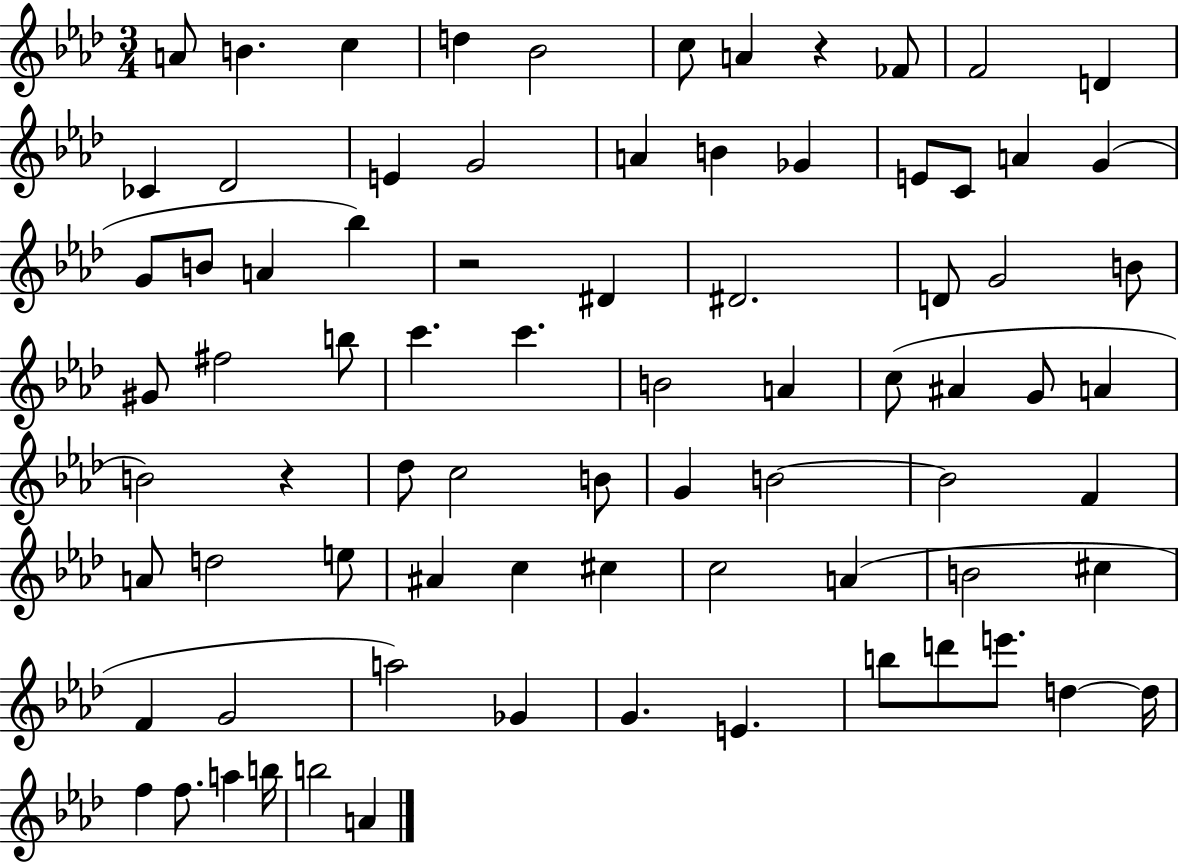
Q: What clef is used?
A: treble